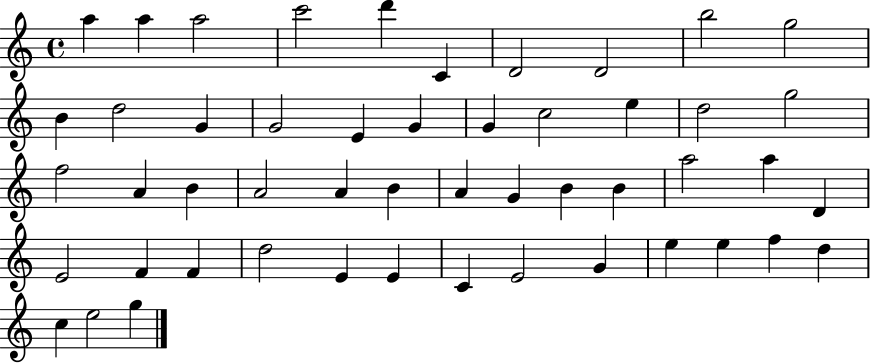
{
  \clef treble
  \time 4/4
  \defaultTimeSignature
  \key c \major
  a''4 a''4 a''2 | c'''2 d'''4 c'4 | d'2 d'2 | b''2 g''2 | \break b'4 d''2 g'4 | g'2 e'4 g'4 | g'4 c''2 e''4 | d''2 g''2 | \break f''2 a'4 b'4 | a'2 a'4 b'4 | a'4 g'4 b'4 b'4 | a''2 a''4 d'4 | \break e'2 f'4 f'4 | d''2 e'4 e'4 | c'4 e'2 g'4 | e''4 e''4 f''4 d''4 | \break c''4 e''2 g''4 | \bar "|."
}